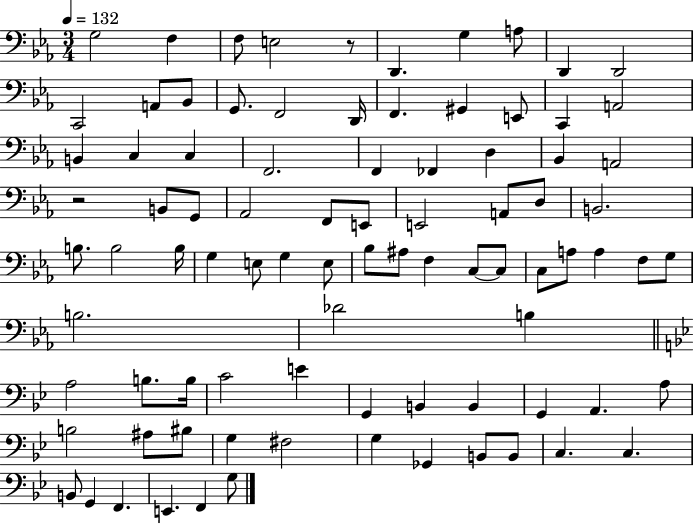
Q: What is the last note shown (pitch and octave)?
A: G3